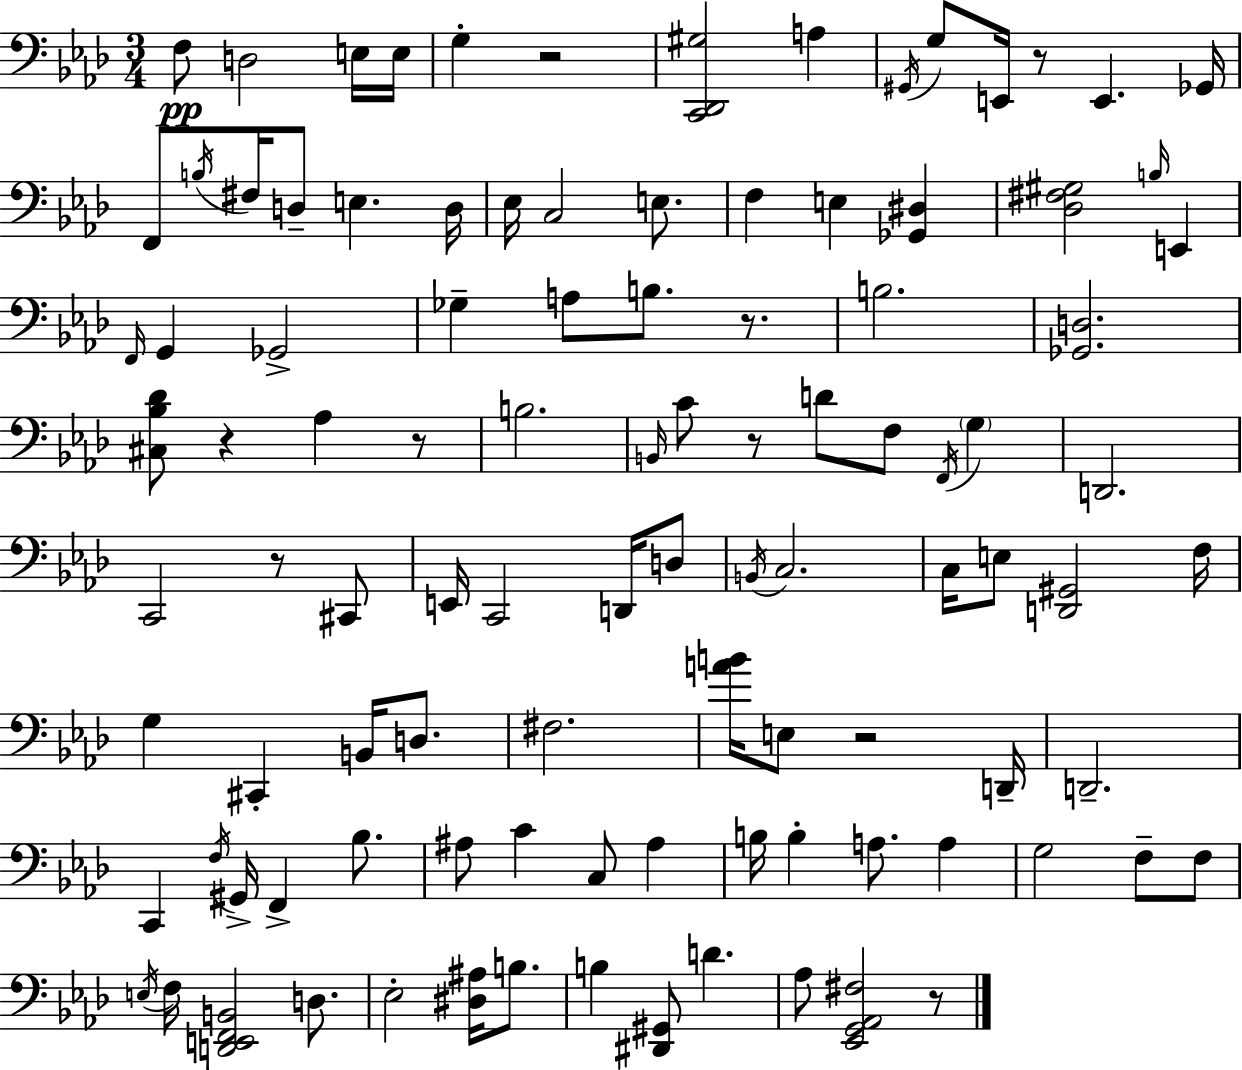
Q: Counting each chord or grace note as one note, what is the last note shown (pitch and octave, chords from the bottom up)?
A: [Eb2,G2,Ab2,F#3]